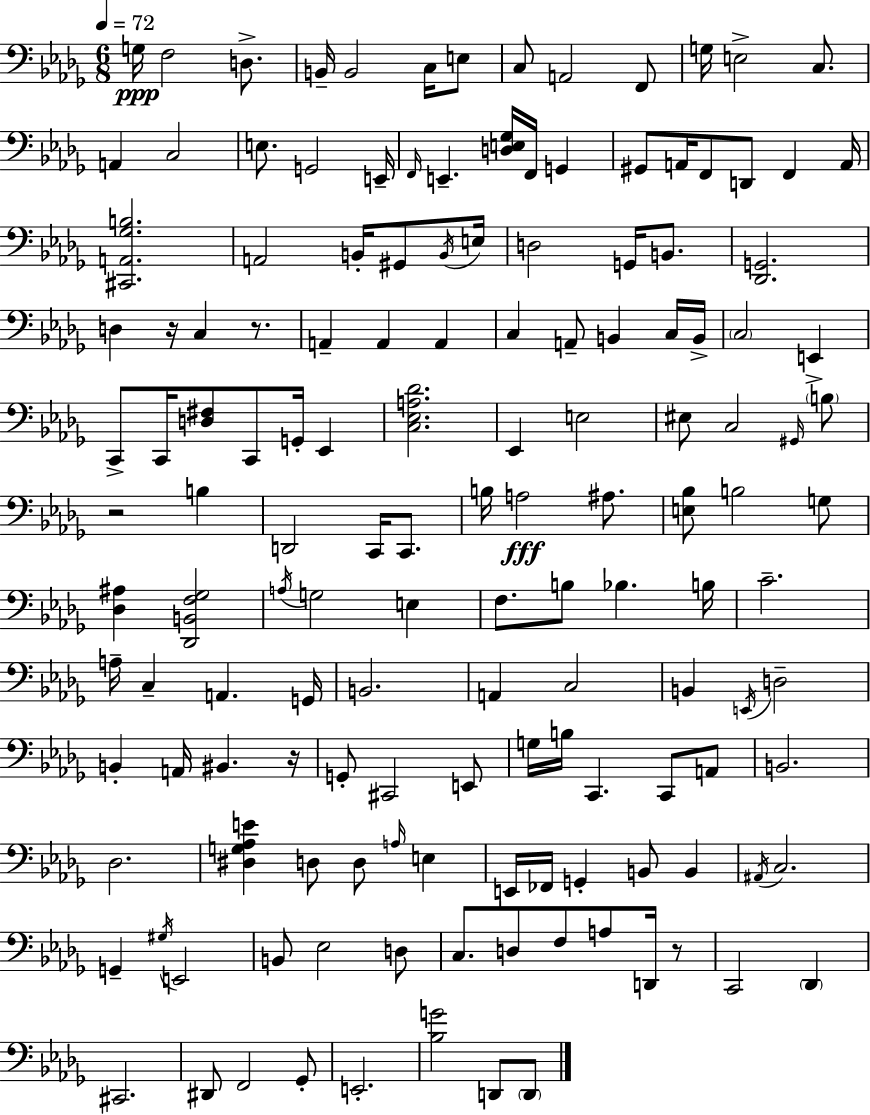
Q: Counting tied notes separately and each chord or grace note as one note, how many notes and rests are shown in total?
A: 145